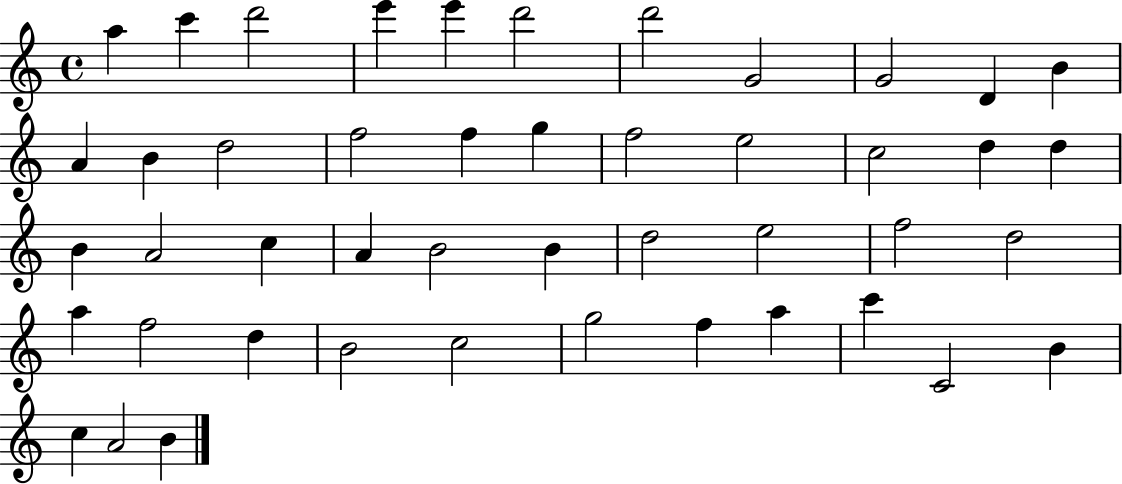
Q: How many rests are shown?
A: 0